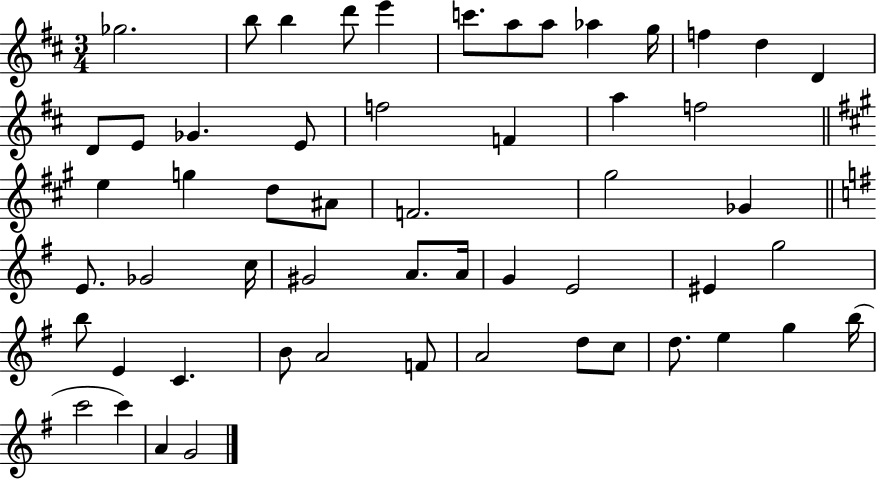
{
  \clef treble
  \numericTimeSignature
  \time 3/4
  \key d \major
  ges''2. | b''8 b''4 d'''8 e'''4 | c'''8. a''8 a''8 aes''4 g''16 | f''4 d''4 d'4 | \break d'8 e'8 ges'4. e'8 | f''2 f'4 | a''4 f''2 | \bar "||" \break \key a \major e''4 g''4 d''8 ais'8 | f'2. | gis''2 ges'4 | \bar "||" \break \key g \major e'8. ges'2 c''16 | gis'2 a'8. a'16 | g'4 e'2 | eis'4 g''2 | \break b''8 e'4 c'4. | b'8 a'2 f'8 | a'2 d''8 c''8 | d''8. e''4 g''4 b''16( | \break c'''2 c'''4) | a'4 g'2 | \bar "|."
}